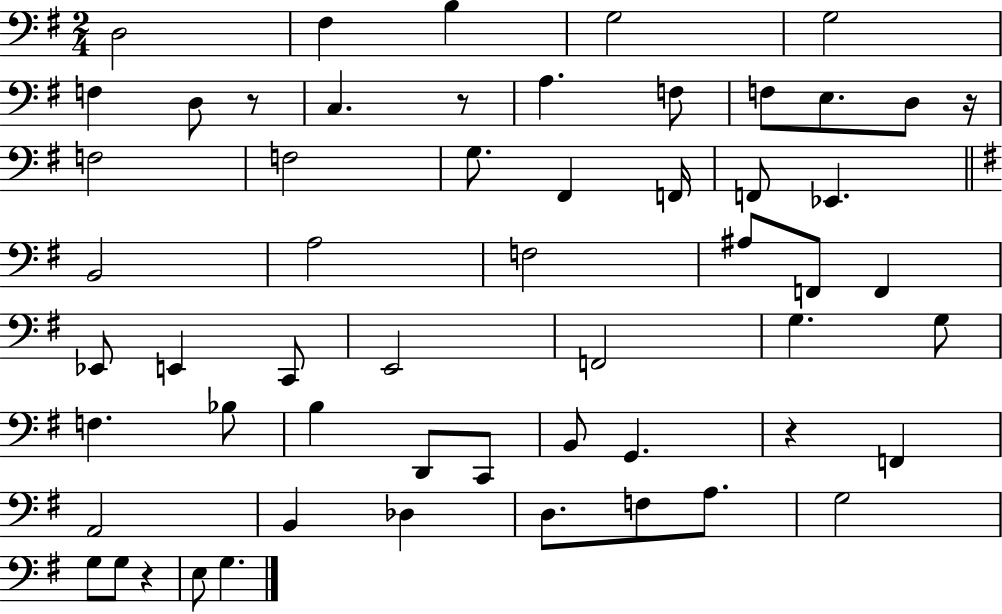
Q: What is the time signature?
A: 2/4